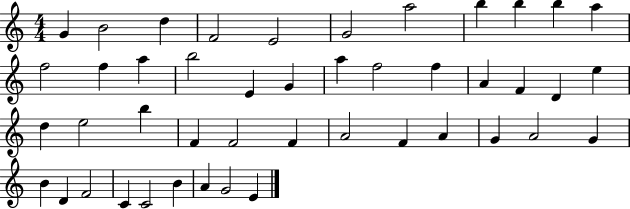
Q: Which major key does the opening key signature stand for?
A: C major